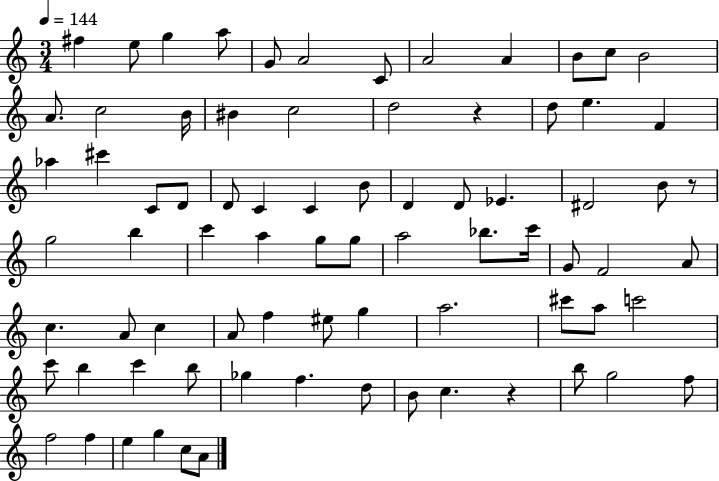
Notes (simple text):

F#5/q E5/e G5/q A5/e G4/e A4/h C4/e A4/h A4/q B4/e C5/e B4/h A4/e. C5/h B4/s B#4/q C5/h D5/h R/q D5/e E5/q. F4/q Ab5/q C#6/q C4/e D4/e D4/e C4/q C4/q B4/e D4/q D4/e Eb4/q. D#4/h B4/e R/e G5/h B5/q C6/q A5/q G5/e G5/e A5/h Bb5/e. C6/s G4/e F4/h A4/e C5/q. A4/e C5/q A4/e F5/q E#5/e G5/q A5/h. C#6/e A5/e C6/h C6/e B5/q C6/q B5/e Gb5/q F5/q. D5/e B4/e C5/q. R/q B5/e G5/h F5/e F5/h F5/q E5/q G5/q C5/e A4/e